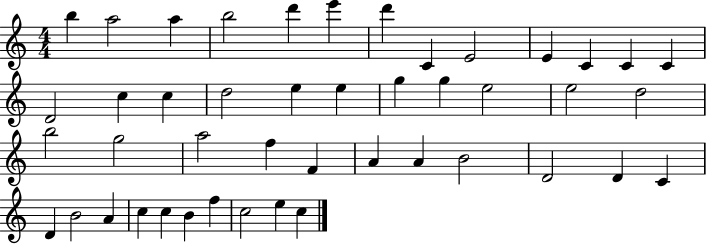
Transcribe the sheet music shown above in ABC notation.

X:1
T:
M:4/4
L:1/8
K:C
b2 a4 a2 | b4 d'2 e'2 | d'2 C2 E4 | E2 C2 C2 C2 |
D4 c2 c2 | d4 e2 e2 | g2 g2 e4 | e4 d4 |
b4 g4 | a4 f2 F2 | A2 A2 B4 | D4 D2 C2 |
D2 B4 A2 | c2 c2 B2 f2 | c4 e2 c2 |]